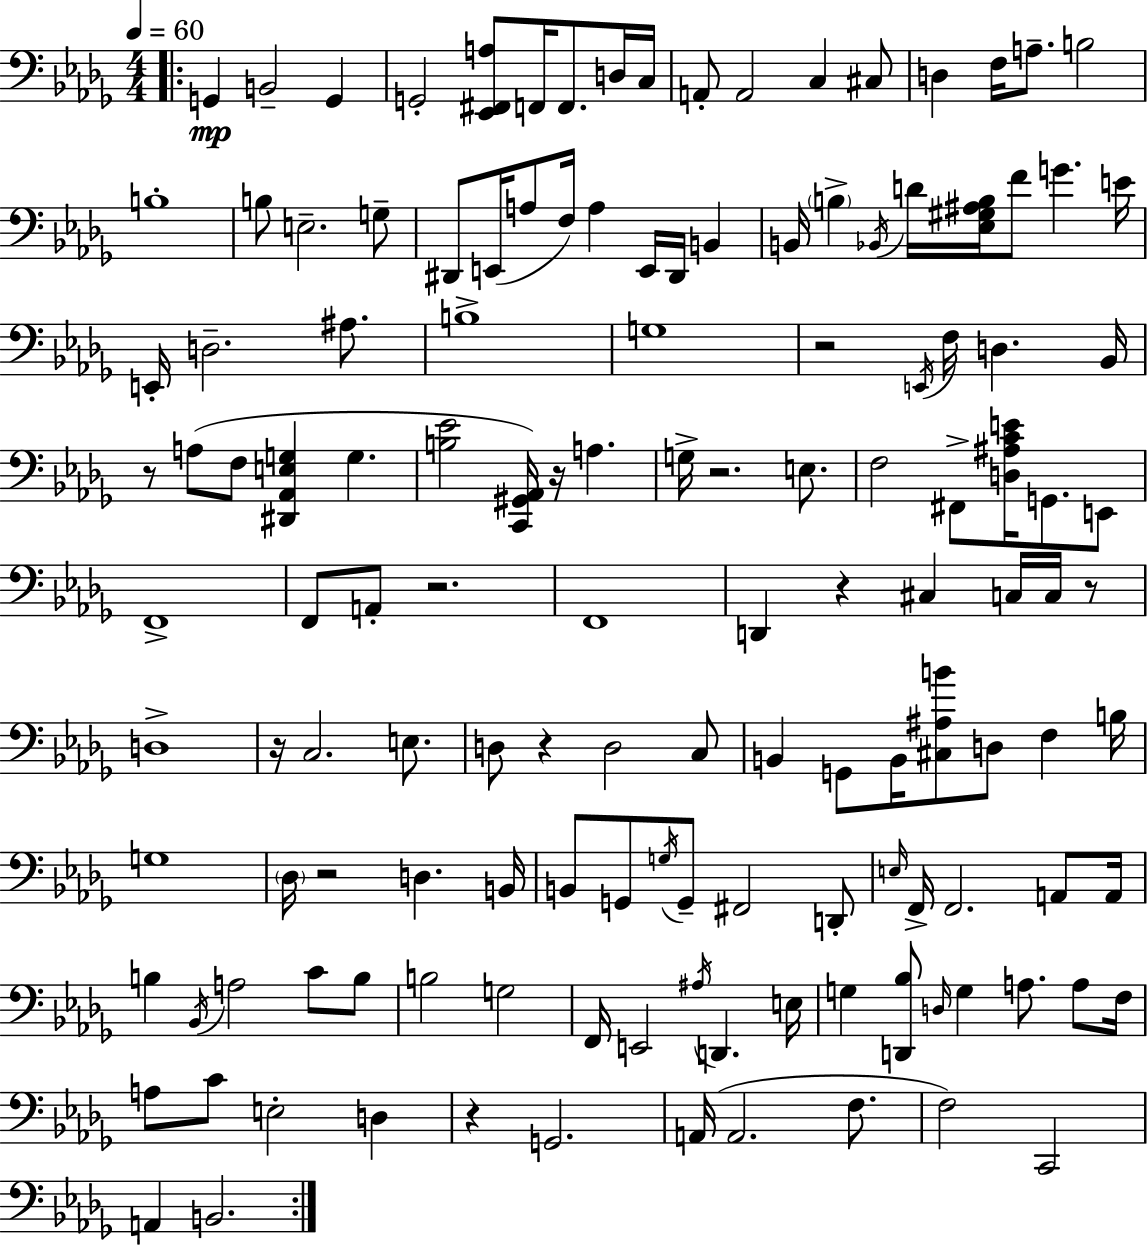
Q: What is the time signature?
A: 4/4